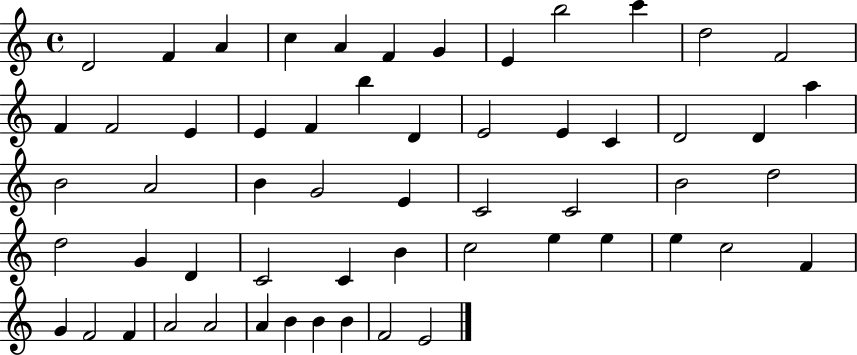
D4/h F4/q A4/q C5/q A4/q F4/q G4/q E4/q B5/h C6/q D5/h F4/h F4/q F4/h E4/q E4/q F4/q B5/q D4/q E4/h E4/q C4/q D4/h D4/q A5/q B4/h A4/h B4/q G4/h E4/q C4/h C4/h B4/h D5/h D5/h G4/q D4/q C4/h C4/q B4/q C5/h E5/q E5/q E5/q C5/h F4/q G4/q F4/h F4/q A4/h A4/h A4/q B4/q B4/q B4/q F4/h E4/h